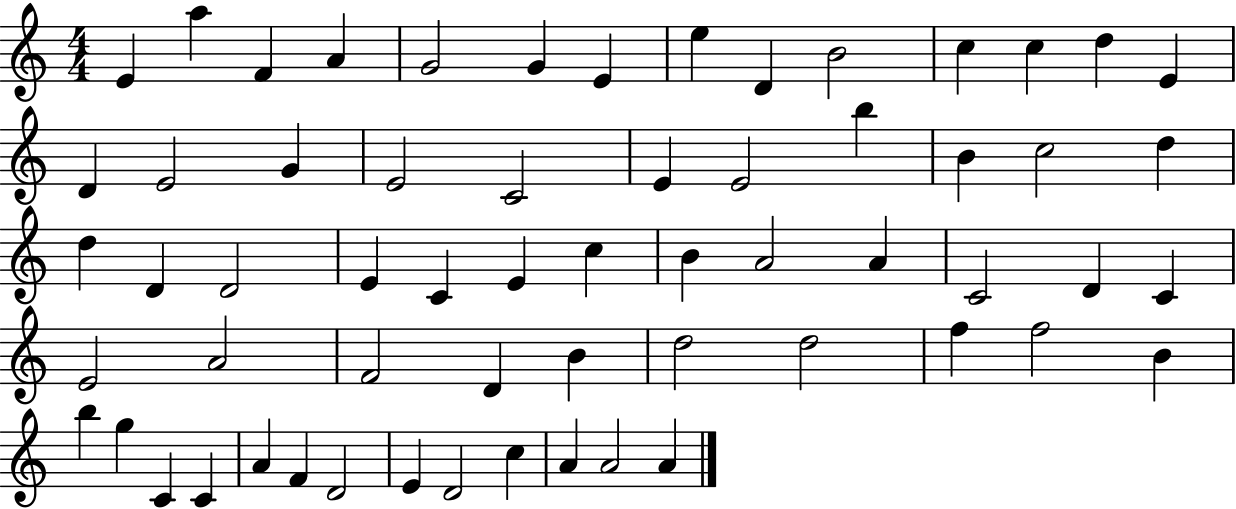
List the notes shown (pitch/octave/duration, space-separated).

E4/q A5/q F4/q A4/q G4/h G4/q E4/q E5/q D4/q B4/h C5/q C5/q D5/q E4/q D4/q E4/h G4/q E4/h C4/h E4/q E4/h B5/q B4/q C5/h D5/q D5/q D4/q D4/h E4/q C4/q E4/q C5/q B4/q A4/h A4/q C4/h D4/q C4/q E4/h A4/h F4/h D4/q B4/q D5/h D5/h F5/q F5/h B4/q B5/q G5/q C4/q C4/q A4/q F4/q D4/h E4/q D4/h C5/q A4/q A4/h A4/q